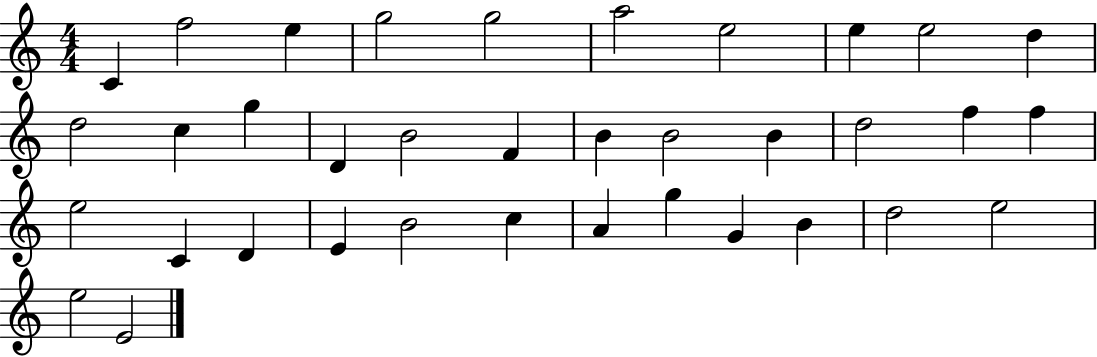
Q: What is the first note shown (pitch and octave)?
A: C4